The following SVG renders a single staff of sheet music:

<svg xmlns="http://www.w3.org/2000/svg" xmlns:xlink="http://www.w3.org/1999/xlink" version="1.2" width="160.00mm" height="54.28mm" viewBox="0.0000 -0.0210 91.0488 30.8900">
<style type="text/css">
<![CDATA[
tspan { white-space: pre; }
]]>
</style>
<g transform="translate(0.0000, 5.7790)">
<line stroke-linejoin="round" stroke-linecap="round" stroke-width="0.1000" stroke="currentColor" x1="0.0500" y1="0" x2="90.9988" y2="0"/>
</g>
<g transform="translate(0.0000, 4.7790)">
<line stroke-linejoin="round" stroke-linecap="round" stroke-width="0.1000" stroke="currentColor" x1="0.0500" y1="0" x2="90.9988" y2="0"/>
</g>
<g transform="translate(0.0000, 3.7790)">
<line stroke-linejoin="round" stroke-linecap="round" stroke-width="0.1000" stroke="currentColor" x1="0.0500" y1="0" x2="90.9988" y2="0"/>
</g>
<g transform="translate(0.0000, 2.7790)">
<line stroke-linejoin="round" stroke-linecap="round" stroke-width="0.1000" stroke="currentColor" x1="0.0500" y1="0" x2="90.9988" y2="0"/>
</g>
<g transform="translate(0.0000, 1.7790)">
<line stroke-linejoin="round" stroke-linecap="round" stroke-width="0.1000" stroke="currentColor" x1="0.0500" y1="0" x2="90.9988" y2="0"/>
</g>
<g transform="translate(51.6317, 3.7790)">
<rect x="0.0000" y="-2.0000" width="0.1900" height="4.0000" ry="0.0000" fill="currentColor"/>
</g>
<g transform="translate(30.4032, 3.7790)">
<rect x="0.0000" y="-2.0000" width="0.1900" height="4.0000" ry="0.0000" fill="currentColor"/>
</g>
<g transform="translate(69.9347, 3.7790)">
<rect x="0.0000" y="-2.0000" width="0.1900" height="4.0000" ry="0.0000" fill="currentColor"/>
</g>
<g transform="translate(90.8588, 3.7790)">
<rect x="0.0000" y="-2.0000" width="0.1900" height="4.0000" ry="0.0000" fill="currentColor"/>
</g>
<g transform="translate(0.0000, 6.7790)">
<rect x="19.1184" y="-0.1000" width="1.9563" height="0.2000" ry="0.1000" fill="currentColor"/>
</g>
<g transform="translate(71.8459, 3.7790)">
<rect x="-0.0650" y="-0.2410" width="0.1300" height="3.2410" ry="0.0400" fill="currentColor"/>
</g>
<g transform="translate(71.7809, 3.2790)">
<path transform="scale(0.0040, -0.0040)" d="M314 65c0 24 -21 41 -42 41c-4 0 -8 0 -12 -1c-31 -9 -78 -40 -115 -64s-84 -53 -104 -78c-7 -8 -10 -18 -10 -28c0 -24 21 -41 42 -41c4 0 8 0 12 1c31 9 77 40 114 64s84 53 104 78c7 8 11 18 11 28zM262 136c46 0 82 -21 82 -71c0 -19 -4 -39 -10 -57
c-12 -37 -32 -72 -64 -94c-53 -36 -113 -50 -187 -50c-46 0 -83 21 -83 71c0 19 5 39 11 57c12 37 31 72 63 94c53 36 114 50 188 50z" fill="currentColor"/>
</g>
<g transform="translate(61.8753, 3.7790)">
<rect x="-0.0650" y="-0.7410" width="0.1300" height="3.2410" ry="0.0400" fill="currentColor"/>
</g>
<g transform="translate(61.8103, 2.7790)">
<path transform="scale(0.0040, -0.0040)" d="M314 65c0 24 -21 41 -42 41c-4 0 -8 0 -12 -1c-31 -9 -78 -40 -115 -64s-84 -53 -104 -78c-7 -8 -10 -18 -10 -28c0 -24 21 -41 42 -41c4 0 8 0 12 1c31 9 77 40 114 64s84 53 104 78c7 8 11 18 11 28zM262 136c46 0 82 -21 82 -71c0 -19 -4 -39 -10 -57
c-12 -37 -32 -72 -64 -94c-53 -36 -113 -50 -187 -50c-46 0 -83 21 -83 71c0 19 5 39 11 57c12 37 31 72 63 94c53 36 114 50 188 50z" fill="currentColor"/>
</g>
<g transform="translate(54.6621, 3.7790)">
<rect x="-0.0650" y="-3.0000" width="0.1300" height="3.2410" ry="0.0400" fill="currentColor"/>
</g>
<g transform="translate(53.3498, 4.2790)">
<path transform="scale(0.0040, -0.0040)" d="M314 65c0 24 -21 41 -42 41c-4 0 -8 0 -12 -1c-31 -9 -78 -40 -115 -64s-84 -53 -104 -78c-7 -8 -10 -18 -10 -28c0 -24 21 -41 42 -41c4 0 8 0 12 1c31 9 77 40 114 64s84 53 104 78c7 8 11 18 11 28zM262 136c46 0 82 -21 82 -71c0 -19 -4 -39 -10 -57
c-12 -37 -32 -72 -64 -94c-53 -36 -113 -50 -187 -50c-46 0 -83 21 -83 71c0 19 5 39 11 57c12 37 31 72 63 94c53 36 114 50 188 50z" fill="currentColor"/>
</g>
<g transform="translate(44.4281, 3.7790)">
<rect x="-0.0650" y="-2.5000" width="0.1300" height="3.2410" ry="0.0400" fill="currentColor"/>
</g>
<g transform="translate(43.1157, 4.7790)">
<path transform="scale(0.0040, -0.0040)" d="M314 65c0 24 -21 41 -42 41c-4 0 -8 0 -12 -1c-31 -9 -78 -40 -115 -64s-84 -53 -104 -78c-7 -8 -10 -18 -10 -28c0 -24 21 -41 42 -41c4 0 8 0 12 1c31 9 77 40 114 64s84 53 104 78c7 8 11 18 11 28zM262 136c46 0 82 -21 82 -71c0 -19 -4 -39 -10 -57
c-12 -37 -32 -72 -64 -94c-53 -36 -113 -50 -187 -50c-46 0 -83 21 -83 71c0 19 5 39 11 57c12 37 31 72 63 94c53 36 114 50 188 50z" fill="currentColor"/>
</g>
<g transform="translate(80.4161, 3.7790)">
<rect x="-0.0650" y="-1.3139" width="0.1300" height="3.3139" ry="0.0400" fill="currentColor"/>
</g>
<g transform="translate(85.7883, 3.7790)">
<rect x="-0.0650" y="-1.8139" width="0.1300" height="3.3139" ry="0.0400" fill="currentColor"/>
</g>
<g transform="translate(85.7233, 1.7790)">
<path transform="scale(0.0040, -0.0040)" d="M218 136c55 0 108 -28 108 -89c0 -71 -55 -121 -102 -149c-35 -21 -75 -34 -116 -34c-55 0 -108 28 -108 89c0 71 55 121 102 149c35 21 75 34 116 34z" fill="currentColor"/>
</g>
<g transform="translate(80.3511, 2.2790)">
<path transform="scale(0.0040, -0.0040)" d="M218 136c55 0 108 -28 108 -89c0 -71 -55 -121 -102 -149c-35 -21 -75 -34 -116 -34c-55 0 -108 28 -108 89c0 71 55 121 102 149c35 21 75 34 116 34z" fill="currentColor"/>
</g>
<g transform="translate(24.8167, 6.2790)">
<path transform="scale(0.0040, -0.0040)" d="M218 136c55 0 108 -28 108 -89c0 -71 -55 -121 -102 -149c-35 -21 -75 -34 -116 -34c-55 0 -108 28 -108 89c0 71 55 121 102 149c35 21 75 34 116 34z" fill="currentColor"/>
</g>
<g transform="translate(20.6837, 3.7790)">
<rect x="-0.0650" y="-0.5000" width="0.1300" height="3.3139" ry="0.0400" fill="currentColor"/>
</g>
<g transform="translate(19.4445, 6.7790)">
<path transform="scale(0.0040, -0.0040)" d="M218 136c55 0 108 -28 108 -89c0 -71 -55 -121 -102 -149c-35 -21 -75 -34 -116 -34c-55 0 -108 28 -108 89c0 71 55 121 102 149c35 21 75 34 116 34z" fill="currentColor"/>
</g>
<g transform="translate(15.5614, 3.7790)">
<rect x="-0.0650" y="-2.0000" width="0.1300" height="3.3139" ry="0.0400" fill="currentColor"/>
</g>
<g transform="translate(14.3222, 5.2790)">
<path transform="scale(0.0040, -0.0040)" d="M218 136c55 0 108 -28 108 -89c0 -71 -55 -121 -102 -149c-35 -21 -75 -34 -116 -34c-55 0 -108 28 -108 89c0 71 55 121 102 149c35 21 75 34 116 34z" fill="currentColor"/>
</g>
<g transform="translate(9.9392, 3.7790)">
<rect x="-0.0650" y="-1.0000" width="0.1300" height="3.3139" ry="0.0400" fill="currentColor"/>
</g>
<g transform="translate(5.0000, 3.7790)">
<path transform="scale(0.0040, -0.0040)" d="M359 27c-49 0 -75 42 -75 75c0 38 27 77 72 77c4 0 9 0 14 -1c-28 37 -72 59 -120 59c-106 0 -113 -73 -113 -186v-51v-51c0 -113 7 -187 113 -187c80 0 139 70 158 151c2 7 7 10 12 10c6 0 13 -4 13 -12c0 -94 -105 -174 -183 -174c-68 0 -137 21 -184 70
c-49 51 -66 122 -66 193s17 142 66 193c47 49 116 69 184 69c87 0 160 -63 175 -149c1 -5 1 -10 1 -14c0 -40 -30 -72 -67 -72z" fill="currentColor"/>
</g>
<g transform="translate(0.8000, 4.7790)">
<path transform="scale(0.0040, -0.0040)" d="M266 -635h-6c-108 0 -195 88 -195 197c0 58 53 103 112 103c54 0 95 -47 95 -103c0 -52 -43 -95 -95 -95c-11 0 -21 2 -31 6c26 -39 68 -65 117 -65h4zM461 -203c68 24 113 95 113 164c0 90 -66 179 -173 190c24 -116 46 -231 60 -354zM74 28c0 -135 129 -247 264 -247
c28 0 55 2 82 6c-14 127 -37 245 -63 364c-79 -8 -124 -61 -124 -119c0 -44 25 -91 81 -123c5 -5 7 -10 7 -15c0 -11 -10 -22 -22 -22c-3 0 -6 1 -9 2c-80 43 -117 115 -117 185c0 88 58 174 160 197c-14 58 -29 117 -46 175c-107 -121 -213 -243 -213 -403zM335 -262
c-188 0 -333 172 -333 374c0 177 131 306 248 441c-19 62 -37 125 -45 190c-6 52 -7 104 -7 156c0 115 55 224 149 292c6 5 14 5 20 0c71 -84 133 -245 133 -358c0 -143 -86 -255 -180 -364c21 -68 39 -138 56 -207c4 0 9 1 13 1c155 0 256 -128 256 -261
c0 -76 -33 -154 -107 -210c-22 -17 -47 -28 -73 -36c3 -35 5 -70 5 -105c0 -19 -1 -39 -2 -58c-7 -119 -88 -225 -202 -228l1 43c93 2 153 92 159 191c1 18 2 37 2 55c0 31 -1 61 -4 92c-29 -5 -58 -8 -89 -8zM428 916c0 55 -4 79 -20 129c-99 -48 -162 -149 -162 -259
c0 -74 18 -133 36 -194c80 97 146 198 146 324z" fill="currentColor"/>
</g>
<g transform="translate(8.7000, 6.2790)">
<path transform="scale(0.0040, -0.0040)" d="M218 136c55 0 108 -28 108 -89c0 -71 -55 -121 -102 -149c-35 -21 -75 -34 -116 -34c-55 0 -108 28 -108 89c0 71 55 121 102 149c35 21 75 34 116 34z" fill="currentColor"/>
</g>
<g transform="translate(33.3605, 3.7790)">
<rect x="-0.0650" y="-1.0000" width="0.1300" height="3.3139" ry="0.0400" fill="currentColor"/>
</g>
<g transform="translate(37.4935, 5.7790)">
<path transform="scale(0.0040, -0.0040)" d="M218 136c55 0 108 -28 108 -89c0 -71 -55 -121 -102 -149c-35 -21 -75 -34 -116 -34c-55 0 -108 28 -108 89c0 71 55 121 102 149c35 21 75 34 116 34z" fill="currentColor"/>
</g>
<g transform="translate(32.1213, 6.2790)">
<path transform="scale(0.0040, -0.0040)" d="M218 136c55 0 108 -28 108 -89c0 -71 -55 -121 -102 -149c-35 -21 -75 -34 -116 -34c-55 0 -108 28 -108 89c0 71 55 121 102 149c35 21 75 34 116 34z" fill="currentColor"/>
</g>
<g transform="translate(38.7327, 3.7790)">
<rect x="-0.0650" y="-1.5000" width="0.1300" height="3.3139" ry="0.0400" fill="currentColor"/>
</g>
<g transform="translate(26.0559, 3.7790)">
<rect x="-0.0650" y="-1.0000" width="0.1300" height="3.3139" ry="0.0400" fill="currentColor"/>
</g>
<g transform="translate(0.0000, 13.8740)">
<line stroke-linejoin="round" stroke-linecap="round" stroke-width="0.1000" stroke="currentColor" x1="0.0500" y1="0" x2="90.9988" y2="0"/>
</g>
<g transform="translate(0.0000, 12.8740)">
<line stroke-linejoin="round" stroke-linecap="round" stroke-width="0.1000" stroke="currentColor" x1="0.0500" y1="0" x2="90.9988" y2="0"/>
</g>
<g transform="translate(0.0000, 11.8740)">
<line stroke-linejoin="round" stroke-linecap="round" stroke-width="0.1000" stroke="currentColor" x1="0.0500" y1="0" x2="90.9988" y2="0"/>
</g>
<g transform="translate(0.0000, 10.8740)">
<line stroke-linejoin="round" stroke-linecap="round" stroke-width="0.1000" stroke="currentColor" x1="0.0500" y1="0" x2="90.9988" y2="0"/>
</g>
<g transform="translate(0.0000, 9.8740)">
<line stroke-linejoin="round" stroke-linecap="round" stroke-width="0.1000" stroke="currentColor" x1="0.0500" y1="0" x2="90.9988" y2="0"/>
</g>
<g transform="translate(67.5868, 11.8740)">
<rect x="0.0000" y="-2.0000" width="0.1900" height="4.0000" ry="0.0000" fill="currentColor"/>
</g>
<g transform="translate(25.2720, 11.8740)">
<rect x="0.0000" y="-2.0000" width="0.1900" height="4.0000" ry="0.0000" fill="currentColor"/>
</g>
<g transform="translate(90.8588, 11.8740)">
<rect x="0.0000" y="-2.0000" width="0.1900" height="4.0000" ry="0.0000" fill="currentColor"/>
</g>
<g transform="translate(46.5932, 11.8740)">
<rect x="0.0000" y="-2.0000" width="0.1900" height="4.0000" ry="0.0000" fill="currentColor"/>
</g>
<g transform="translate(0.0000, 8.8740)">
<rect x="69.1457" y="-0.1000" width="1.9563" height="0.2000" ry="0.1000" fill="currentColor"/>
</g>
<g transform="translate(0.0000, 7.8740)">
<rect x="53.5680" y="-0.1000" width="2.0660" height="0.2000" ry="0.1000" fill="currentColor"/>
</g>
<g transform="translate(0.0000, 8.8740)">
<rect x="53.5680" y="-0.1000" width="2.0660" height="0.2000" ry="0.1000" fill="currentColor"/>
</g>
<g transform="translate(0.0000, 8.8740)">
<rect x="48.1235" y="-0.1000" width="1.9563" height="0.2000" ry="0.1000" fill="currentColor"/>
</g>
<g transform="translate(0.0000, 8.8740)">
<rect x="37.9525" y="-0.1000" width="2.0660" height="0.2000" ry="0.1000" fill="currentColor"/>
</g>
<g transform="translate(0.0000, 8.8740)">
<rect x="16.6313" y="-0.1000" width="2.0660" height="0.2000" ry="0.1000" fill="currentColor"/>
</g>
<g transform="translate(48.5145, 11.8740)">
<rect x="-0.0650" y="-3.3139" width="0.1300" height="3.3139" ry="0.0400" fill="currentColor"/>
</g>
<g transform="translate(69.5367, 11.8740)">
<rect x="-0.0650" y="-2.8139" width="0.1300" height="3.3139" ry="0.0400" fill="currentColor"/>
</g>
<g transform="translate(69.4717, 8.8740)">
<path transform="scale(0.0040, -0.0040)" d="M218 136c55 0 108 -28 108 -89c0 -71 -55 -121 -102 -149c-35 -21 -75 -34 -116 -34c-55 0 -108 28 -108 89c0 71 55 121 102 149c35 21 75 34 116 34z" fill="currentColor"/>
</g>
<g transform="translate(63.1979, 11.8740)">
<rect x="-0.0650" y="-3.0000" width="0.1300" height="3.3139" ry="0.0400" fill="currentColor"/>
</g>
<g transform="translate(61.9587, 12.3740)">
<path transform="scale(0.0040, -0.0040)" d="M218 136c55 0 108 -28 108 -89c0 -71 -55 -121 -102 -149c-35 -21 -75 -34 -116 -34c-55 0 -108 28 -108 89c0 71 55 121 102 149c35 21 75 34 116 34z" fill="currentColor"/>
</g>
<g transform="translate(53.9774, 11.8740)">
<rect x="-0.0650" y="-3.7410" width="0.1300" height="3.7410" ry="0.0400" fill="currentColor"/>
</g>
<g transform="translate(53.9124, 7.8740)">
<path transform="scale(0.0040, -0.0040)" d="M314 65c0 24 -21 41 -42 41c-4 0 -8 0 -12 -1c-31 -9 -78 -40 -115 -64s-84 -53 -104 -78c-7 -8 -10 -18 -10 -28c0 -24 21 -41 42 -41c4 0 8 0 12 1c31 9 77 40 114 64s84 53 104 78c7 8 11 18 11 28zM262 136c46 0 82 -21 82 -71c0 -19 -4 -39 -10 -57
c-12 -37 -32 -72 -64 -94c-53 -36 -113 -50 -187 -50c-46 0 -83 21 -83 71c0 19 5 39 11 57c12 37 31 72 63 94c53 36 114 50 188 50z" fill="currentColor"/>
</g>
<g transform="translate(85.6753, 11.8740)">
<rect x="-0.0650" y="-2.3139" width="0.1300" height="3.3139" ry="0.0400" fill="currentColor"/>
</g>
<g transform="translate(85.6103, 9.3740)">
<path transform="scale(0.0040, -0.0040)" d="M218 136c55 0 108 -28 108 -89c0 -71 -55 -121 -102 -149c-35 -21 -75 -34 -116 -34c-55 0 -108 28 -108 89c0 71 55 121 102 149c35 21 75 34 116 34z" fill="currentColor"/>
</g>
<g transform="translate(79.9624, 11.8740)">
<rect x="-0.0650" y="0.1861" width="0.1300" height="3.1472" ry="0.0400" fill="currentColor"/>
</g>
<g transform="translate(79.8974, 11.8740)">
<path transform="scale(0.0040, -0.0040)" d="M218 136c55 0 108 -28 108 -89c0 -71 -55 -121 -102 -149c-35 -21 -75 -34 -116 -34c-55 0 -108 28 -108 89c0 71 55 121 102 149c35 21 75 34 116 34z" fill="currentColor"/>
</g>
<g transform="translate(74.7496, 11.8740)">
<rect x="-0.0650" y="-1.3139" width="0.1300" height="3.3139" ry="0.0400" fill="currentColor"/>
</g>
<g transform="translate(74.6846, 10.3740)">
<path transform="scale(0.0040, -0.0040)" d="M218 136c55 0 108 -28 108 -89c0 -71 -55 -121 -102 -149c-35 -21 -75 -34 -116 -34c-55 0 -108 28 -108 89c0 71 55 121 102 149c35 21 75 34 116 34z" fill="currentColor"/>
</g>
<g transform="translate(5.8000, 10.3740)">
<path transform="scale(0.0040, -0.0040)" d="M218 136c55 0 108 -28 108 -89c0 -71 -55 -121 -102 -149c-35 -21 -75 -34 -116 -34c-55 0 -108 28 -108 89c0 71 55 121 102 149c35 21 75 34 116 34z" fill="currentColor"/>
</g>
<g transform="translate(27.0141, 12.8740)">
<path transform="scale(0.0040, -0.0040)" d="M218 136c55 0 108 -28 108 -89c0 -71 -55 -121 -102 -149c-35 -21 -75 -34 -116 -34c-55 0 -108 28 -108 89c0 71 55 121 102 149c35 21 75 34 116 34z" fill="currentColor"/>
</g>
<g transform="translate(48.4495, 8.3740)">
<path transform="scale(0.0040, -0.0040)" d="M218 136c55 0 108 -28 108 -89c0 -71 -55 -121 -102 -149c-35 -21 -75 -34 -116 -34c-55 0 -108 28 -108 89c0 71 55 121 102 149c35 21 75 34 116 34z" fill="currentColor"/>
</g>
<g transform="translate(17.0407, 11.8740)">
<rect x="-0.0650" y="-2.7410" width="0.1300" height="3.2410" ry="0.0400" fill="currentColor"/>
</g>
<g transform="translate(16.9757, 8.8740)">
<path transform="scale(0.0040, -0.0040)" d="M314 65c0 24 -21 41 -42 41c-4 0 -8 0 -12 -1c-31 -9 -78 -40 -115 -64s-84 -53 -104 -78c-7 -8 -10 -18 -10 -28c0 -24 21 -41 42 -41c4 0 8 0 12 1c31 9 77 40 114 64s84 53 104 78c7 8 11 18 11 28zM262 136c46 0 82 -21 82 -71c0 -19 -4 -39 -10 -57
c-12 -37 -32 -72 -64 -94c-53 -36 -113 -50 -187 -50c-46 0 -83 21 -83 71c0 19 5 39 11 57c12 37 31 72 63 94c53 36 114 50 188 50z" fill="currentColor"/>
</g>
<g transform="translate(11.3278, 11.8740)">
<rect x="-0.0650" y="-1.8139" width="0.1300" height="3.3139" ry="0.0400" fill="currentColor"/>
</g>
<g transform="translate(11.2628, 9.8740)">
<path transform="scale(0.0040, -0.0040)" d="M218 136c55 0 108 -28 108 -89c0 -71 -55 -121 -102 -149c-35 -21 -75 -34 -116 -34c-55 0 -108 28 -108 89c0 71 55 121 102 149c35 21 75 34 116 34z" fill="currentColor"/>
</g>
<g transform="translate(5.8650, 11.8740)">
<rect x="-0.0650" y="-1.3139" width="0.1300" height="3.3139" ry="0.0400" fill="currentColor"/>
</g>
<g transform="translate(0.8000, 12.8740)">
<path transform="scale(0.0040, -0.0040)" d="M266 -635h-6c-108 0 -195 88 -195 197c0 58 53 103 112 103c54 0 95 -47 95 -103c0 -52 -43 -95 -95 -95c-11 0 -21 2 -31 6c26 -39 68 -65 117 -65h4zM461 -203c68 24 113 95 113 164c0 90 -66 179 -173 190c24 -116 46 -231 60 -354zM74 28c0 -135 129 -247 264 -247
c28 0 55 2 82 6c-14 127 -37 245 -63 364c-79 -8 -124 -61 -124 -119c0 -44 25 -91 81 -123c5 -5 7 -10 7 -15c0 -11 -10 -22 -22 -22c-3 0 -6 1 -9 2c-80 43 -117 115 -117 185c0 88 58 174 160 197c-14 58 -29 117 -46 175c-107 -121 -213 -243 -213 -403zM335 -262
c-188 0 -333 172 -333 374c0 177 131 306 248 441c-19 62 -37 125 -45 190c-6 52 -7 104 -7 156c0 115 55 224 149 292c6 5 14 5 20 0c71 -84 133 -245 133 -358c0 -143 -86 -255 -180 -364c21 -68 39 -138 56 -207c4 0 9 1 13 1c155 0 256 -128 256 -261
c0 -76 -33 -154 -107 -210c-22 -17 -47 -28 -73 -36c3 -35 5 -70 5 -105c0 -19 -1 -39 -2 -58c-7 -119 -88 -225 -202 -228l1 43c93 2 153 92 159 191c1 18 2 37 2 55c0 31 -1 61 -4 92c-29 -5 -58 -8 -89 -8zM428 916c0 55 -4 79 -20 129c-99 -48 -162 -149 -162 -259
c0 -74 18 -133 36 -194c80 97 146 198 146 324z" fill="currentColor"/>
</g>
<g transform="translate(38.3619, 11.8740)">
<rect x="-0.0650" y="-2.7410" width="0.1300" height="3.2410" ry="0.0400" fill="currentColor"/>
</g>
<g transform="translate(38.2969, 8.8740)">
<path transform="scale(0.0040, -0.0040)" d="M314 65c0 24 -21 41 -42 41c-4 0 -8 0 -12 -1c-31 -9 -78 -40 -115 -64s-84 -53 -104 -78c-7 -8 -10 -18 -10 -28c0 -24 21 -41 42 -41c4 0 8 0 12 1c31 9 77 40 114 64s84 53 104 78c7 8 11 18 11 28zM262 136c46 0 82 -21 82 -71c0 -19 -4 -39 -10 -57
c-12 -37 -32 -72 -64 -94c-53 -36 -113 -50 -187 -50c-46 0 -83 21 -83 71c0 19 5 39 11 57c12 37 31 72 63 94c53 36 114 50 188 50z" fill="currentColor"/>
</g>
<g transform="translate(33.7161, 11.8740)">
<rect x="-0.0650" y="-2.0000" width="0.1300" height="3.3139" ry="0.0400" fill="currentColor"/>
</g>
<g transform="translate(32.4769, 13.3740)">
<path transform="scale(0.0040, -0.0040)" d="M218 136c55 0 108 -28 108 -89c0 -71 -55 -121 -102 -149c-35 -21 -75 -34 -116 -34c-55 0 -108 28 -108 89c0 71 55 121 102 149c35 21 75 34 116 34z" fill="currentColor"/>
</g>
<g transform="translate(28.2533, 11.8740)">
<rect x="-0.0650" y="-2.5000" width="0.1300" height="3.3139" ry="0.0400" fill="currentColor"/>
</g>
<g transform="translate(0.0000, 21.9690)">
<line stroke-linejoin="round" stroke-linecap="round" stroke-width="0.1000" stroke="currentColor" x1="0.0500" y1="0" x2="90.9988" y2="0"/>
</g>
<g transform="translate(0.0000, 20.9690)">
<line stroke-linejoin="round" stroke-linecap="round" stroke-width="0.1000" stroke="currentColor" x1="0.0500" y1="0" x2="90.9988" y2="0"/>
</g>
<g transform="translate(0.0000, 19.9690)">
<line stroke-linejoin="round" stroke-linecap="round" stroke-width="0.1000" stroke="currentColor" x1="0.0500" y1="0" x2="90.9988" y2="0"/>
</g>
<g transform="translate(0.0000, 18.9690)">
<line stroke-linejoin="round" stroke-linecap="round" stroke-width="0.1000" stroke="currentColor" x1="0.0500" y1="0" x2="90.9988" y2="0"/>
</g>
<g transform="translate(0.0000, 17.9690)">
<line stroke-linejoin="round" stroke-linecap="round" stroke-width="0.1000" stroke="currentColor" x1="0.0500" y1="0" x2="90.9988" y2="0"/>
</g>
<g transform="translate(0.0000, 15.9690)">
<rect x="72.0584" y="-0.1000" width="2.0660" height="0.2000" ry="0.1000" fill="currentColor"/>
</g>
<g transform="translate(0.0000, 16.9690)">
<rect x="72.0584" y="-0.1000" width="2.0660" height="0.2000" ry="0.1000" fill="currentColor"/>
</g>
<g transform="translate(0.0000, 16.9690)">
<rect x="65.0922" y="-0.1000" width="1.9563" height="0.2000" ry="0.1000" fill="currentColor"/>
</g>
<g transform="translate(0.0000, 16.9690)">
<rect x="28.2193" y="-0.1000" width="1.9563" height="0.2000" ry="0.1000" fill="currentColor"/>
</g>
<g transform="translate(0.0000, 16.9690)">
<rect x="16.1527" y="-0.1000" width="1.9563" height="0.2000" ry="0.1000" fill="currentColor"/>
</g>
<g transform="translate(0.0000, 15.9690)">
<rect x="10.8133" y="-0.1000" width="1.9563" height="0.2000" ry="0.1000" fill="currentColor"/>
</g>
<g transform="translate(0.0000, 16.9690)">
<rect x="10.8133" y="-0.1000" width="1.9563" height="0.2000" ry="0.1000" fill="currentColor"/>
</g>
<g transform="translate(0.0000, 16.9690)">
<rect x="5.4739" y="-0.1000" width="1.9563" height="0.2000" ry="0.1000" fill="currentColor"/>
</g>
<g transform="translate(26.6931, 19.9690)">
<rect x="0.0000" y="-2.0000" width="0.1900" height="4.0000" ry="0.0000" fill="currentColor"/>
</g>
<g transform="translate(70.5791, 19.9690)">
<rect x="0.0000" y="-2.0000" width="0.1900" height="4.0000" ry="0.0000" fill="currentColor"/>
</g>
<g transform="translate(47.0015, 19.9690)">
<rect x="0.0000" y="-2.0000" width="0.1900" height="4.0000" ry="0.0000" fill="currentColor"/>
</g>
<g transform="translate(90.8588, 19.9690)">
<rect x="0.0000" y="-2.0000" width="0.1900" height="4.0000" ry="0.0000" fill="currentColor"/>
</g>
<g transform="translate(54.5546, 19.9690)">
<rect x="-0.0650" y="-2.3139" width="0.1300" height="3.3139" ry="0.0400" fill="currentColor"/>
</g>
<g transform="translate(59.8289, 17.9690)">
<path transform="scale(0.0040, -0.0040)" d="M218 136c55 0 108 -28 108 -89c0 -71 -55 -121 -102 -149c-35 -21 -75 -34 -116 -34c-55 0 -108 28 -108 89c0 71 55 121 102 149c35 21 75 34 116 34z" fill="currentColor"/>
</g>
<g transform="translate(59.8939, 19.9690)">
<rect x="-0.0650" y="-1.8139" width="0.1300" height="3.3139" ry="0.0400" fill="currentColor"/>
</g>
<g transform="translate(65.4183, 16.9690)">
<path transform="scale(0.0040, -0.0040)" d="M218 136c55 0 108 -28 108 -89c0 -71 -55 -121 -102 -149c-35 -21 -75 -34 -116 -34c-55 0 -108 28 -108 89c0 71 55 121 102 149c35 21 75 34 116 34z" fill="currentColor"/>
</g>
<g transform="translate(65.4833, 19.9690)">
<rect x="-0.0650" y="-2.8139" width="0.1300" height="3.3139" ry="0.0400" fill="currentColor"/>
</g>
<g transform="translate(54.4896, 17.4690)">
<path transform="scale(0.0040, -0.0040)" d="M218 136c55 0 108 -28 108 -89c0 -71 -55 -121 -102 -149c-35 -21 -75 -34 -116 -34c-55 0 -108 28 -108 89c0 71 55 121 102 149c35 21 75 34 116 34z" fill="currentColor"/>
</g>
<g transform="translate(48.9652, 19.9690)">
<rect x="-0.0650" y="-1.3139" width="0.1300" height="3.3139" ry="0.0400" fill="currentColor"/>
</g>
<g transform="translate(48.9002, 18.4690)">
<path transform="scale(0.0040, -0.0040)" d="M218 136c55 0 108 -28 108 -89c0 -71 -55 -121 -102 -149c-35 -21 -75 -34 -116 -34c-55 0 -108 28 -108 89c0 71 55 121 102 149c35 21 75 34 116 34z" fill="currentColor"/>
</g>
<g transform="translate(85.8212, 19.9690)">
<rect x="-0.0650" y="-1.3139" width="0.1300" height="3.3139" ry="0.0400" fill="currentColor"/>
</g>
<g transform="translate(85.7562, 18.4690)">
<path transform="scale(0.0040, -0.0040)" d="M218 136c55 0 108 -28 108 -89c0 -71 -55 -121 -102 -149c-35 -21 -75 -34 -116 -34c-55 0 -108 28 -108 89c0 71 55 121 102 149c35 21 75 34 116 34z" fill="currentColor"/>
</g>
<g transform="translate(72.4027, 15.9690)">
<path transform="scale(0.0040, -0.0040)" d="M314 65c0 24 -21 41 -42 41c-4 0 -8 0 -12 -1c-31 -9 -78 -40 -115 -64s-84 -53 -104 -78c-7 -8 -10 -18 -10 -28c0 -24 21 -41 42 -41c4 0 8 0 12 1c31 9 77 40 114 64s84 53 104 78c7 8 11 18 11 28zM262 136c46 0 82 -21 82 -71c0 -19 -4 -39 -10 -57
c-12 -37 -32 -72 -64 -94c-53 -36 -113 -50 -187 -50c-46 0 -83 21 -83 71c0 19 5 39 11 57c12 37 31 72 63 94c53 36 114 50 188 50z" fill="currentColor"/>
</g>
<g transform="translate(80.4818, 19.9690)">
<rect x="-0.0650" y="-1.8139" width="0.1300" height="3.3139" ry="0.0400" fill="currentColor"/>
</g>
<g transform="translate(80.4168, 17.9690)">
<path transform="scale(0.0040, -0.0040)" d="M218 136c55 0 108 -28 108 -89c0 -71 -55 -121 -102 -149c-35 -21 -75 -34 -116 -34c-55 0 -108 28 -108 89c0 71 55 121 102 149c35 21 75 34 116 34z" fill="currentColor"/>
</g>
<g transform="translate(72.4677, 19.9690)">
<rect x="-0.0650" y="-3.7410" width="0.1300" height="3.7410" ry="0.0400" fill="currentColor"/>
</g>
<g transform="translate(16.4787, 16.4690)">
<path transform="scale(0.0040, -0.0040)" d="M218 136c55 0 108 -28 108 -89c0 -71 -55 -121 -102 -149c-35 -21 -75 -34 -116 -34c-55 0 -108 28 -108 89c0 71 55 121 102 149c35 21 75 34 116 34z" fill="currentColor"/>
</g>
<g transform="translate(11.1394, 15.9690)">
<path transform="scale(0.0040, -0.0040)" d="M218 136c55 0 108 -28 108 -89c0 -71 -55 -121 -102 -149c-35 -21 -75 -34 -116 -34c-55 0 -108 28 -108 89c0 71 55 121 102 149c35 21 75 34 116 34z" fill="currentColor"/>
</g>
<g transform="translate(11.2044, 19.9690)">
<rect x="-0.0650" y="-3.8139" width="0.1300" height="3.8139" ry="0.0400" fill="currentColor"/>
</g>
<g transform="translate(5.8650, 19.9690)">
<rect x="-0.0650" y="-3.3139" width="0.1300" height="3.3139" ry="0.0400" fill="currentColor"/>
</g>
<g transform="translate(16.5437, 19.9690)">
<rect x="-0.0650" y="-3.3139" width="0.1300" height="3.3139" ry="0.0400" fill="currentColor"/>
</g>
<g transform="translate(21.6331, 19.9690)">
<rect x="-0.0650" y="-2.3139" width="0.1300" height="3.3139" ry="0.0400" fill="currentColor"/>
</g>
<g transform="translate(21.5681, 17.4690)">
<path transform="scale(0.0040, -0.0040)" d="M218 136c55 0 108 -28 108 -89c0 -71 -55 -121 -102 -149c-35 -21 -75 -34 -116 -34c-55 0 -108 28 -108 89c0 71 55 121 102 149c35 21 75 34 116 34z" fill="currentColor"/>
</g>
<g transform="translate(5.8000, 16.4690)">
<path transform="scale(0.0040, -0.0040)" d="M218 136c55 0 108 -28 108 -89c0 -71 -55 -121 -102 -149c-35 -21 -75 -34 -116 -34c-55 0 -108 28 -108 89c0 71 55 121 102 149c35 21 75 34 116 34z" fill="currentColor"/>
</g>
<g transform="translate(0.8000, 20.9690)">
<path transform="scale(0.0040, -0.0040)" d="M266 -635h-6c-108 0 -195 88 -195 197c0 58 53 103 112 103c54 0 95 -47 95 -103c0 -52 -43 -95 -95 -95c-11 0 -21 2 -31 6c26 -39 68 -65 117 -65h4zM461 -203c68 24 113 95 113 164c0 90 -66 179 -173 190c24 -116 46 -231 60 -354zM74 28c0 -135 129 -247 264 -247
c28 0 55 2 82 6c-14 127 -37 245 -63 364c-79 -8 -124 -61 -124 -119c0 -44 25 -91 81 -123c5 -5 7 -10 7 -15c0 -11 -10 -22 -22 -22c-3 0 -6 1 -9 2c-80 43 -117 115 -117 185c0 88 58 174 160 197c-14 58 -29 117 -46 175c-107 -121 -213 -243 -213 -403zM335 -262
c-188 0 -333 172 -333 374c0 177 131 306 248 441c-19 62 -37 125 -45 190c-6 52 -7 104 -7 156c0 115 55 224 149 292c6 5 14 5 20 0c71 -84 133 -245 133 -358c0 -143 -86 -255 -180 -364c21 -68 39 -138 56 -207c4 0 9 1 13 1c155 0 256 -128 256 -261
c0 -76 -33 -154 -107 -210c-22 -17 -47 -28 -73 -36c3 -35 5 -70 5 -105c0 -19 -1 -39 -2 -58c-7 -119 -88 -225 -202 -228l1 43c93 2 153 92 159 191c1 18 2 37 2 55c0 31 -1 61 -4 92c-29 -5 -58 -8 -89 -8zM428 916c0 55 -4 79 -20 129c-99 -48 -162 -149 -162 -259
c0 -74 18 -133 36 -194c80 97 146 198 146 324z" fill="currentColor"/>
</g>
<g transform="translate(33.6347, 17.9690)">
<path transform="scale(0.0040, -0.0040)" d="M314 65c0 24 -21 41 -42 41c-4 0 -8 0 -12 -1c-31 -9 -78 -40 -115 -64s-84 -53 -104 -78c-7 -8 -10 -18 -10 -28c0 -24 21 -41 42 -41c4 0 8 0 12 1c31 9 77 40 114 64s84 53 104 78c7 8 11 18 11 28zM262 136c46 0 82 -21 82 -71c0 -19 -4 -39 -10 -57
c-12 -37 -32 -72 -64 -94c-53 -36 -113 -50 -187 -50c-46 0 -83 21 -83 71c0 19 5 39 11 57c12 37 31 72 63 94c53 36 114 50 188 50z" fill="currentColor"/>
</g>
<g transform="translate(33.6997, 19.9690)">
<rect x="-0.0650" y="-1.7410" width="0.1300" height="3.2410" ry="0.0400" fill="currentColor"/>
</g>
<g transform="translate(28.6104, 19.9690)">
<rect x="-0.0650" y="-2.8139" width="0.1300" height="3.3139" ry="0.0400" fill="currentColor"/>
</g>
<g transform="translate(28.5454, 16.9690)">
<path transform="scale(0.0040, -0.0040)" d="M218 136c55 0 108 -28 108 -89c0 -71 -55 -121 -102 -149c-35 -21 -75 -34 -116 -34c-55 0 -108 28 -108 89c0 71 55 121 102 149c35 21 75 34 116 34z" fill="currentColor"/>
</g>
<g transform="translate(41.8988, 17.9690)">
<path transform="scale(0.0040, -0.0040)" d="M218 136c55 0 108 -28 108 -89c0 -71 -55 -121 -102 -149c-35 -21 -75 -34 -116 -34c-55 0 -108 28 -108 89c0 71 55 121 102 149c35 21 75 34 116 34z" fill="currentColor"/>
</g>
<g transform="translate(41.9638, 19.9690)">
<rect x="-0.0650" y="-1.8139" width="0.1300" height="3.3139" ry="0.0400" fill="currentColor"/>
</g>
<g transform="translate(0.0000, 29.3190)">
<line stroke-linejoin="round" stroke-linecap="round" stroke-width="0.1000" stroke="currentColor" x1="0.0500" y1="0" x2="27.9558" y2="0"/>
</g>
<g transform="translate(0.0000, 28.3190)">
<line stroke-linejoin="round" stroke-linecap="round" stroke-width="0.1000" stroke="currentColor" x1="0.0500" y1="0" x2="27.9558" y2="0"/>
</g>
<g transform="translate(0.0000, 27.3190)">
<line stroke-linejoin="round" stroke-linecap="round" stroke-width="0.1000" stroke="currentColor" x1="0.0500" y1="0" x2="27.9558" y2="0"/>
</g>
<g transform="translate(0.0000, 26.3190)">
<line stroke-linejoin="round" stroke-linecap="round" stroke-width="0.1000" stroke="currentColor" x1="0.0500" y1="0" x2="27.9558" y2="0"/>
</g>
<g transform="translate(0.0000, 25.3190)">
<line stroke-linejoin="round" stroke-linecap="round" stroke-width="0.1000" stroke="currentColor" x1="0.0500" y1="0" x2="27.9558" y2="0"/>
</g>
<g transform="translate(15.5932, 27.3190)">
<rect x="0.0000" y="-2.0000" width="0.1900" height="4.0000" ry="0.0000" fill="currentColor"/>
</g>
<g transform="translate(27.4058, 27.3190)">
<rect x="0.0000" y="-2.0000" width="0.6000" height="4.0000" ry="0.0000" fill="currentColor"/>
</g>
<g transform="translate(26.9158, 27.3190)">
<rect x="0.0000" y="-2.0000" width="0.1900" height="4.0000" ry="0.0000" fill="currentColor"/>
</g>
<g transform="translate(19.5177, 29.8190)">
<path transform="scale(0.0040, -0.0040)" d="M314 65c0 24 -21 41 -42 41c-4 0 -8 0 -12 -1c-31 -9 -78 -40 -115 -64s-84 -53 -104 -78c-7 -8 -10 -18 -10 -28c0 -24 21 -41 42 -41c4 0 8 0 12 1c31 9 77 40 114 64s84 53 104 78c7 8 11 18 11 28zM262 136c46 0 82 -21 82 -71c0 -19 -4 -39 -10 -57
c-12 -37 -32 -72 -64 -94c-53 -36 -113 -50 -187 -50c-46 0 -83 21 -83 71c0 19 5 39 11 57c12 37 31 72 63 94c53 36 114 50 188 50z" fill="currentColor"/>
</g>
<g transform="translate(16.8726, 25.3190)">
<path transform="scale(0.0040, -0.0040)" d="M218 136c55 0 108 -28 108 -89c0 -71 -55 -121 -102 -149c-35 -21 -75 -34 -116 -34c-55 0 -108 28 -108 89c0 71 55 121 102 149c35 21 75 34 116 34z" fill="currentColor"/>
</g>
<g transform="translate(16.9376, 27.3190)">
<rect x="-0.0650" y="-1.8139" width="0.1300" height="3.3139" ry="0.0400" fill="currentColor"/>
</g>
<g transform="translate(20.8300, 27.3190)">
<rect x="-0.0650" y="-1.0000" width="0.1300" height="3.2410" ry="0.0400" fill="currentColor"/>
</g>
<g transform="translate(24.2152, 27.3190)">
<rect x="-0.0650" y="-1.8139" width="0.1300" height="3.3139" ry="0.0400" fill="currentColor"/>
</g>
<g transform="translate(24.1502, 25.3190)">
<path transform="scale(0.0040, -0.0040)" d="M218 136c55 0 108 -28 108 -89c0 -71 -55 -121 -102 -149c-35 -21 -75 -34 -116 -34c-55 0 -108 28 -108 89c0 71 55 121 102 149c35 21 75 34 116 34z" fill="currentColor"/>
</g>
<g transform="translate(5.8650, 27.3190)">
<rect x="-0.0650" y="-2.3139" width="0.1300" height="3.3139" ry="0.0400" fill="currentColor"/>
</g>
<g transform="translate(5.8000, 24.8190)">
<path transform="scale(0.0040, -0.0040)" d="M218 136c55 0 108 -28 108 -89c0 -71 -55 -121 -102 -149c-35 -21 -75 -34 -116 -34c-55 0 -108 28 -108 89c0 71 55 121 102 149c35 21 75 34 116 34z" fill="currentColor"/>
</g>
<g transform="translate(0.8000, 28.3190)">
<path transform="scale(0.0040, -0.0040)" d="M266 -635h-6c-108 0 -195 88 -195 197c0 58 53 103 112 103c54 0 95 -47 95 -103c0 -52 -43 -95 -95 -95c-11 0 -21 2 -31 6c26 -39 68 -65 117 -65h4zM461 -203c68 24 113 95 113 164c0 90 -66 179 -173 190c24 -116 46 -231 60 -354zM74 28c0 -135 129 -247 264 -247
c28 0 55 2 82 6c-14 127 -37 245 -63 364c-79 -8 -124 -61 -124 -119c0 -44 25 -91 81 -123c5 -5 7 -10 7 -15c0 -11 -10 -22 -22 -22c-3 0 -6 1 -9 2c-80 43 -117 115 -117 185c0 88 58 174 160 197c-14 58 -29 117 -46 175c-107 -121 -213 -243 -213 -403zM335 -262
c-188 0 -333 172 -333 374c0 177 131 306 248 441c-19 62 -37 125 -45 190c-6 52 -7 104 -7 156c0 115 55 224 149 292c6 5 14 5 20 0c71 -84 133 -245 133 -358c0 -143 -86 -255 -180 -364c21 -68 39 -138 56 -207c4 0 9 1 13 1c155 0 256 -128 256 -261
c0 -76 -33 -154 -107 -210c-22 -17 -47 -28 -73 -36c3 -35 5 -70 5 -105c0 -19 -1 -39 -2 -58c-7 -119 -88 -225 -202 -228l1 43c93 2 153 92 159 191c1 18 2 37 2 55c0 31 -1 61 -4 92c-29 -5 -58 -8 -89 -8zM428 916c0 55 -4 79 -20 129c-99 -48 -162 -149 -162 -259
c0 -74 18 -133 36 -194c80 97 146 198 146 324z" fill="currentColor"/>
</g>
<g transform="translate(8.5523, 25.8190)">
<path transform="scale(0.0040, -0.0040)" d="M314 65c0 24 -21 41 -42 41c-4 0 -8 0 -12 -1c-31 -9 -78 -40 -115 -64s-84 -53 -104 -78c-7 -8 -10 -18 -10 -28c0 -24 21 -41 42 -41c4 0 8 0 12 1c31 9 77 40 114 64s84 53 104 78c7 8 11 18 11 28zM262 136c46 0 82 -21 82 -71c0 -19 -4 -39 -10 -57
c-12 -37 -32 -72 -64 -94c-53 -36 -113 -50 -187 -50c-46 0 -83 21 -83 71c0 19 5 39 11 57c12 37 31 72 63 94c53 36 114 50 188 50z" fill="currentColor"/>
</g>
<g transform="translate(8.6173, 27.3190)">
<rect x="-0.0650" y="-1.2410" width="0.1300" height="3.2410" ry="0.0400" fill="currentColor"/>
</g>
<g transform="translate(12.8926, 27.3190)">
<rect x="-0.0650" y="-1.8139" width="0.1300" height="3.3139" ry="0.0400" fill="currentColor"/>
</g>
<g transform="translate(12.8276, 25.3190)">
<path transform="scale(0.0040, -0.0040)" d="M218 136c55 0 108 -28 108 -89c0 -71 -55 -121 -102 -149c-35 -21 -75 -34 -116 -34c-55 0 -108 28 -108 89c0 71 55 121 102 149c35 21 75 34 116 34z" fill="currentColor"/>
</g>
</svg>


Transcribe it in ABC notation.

X:1
T:
M:C
L:1/8
K:C
D2 F2 C2 D2 | D2 E2 G4 | A4 d4 | c4 e2 f2 |
e2 f2 a4 | G2 F2 a4 | b2 c'4 A2 | a2 e2 B2 g2 |
b2 c'2 b2 g2 | a2 f4 f2 | e2 g2 f2 a2 | c'4 f2 e2 |
g2 e4 f2 | f2 D4 f2 |]